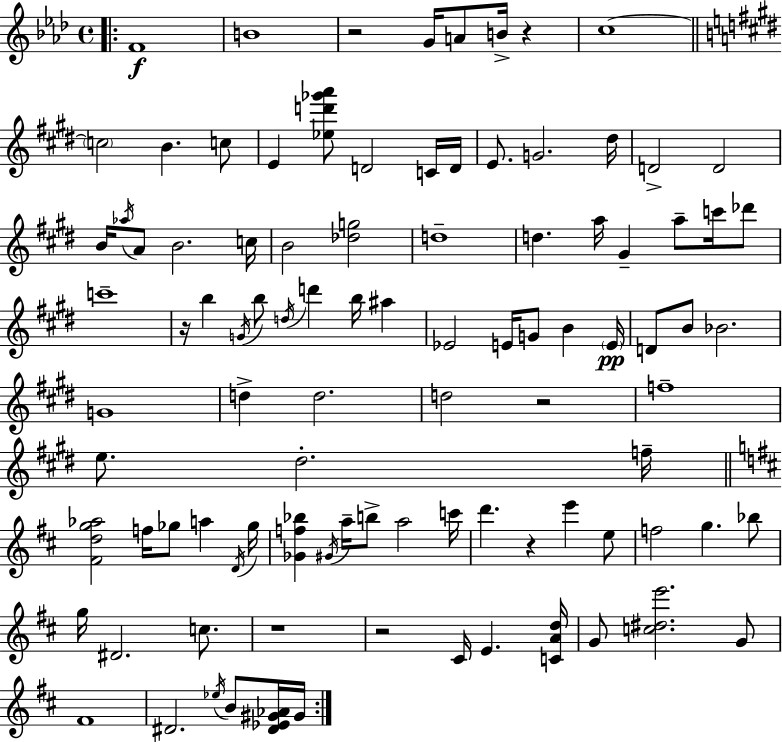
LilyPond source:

{
  \clef treble
  \time 4/4
  \defaultTimeSignature
  \key f \minor
  \repeat volta 2 { \bar ".|:" f'1\f | b'1 | r2 g'16 a'8 b'16-> r4 | c''1~ | \break \bar "||" \break \key e \major \parenthesize c''2 b'4. c''8 | e'4 <ees'' d''' ges''' a'''>8 d'2 c'16 d'16 | e'8. g'2. dis''16 | d'2-> d'2 | \break b'16 \acciaccatura { aes''16 } a'8 b'2. c''16 | b'2 <des'' g''>2 | d''1-- | d''4. a''16 gis'4-- a''8-- c'''16 des'''8 | \break c'''1-- | r16 b''4 \acciaccatura { g'16 } b''8 \acciaccatura { d''16 } d'''4 b''16 ais''4 | ees'2 e'16 g'8 b'4 \parenthesize e'16\pp | d'8 b'8 bes'2. | \break g'1 | d''4-> d''2. | d''2 r2 | f''1-- | \break e''8. dis''2.-. f''16-- | \bar "||" \break \key d \major <fis' d'' g'' aes''>2 f''16 ges''8 a''4 \acciaccatura { d'16 } ges''16 | <ges' f'' bes''>4 \acciaccatura { gis'16 } a''16-- b''8-> a''2 c'''16 | d'''4. r4 e'''4 e''8 | f''2 g''4. bes''8 | \break g''16 dis'2. c''8. | r1 | r2 cis'16 e'4. <c' a' d''>16 | g'8 <c'' dis'' e'''>2. g'8 | \break fis'1 | dis'2. \acciaccatura { ees''16 } b'8 <dis' ees' gis' aes'>16 gis'16 | }
}